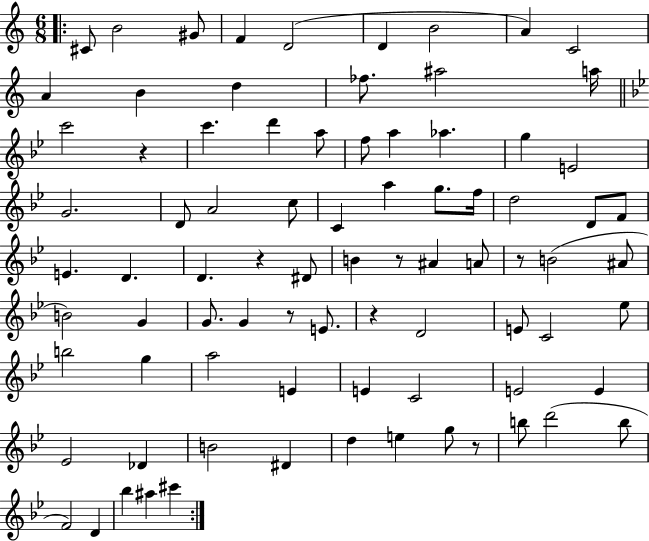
C#4/e B4/h G#4/e F4/q D4/h D4/q B4/h A4/q C4/h A4/q B4/q D5/q Fb5/e. A#5/h A5/s C6/h R/q C6/q. D6/q A5/e F5/e A5/q Ab5/q. G5/q E4/h G4/h. D4/e A4/h C5/e C4/q A5/q G5/e. F5/s D5/h D4/e F4/e E4/q. D4/q. D4/q. R/q D#4/e B4/q R/e A#4/q A4/e R/e B4/h A#4/e B4/h G4/q G4/e. G4/q R/e E4/e. R/q D4/h E4/e C4/h Eb5/e B5/h G5/q A5/h E4/q E4/q C4/h E4/h E4/q Eb4/h Db4/q B4/h D#4/q D5/q E5/q G5/e R/e B5/e D6/h B5/e F4/h D4/q Bb5/q A#5/q C#6/q